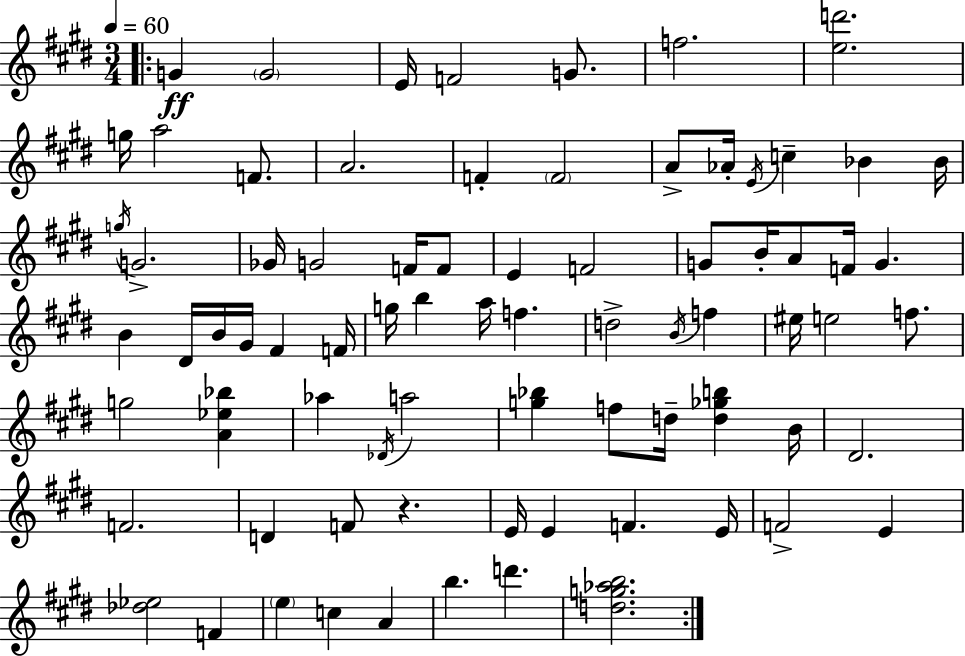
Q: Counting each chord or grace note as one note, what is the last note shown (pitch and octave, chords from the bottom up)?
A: [D5,G5,Ab5,B5]